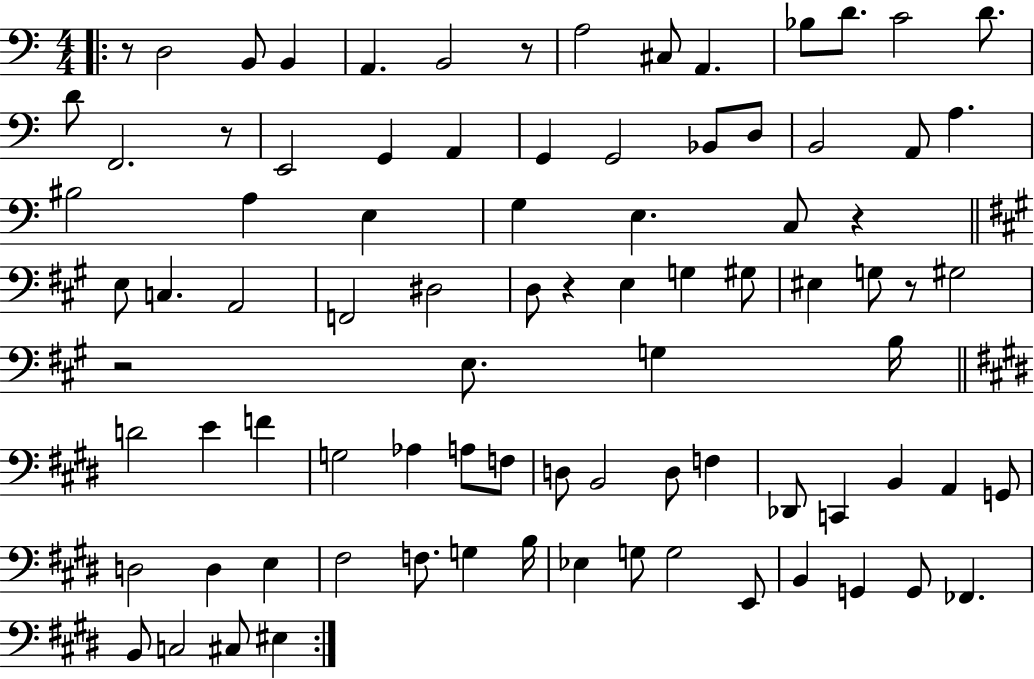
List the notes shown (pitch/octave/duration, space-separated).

R/e D3/h B2/e B2/q A2/q. B2/h R/e A3/h C#3/e A2/q. Bb3/e D4/e. C4/h D4/e. D4/e F2/h. R/e E2/h G2/q A2/q G2/q G2/h Bb2/e D3/e B2/h A2/e A3/q. B#3/h A3/q E3/q G3/q E3/q. C3/e R/q E3/e C3/q. A2/h F2/h D#3/h D3/e R/q E3/q G3/q G#3/e E#3/q G3/e R/e G#3/h R/h E3/e. G3/q B3/s D4/h E4/q F4/q G3/h Ab3/q A3/e F3/e D3/e B2/h D3/e F3/q Db2/e C2/q B2/q A2/q G2/e D3/h D3/q E3/q F#3/h F3/e. G3/q B3/s Eb3/q G3/e G3/h E2/e B2/q G2/q G2/e Fb2/q. B2/e C3/h C#3/e E#3/q